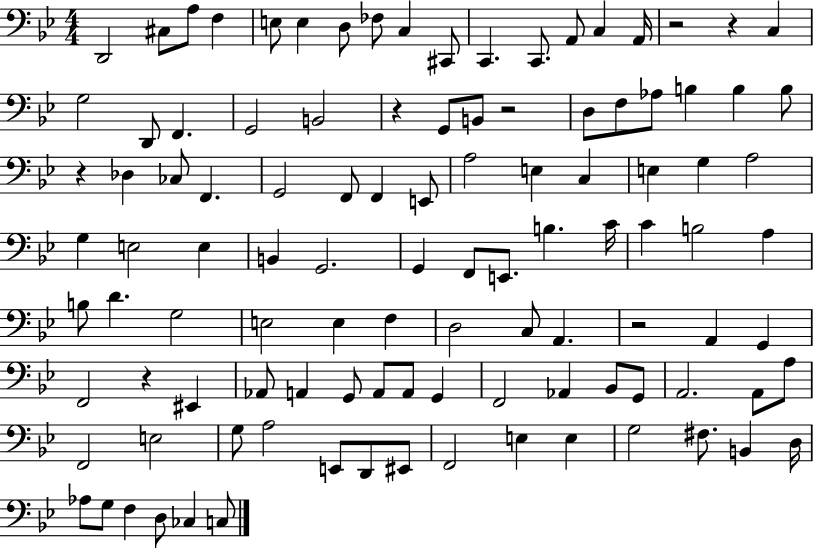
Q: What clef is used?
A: bass